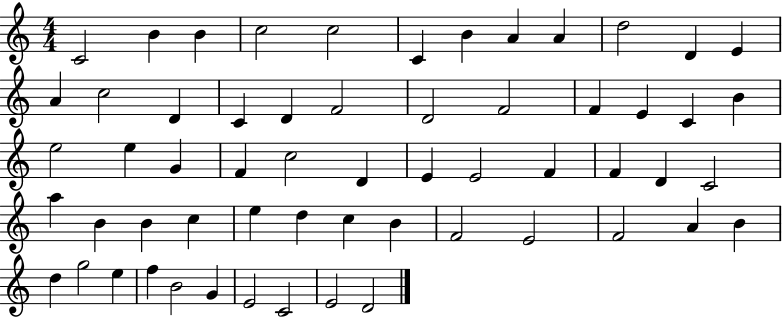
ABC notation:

X:1
T:
M:4/4
L:1/8
K:C
C4 B2 B2 | c4 c4 | C2 B2 A2 A2 | d4 D2 E2 |
A2 c4 D2 | C2 D2 F4 | D4 F4 | F2 E2 C2 B2 |
e4 e2 G2 | F2 c4 D2 | E2 E4 F2 | F2 D2 C4 |
a2 B2 B2 c2 | e2 d2 c2 B2 | F4 E4 | F4 A2 B2 |
d2 g4 e2 | f2 B4 G2 | E4 C4 | E4 D4 |]